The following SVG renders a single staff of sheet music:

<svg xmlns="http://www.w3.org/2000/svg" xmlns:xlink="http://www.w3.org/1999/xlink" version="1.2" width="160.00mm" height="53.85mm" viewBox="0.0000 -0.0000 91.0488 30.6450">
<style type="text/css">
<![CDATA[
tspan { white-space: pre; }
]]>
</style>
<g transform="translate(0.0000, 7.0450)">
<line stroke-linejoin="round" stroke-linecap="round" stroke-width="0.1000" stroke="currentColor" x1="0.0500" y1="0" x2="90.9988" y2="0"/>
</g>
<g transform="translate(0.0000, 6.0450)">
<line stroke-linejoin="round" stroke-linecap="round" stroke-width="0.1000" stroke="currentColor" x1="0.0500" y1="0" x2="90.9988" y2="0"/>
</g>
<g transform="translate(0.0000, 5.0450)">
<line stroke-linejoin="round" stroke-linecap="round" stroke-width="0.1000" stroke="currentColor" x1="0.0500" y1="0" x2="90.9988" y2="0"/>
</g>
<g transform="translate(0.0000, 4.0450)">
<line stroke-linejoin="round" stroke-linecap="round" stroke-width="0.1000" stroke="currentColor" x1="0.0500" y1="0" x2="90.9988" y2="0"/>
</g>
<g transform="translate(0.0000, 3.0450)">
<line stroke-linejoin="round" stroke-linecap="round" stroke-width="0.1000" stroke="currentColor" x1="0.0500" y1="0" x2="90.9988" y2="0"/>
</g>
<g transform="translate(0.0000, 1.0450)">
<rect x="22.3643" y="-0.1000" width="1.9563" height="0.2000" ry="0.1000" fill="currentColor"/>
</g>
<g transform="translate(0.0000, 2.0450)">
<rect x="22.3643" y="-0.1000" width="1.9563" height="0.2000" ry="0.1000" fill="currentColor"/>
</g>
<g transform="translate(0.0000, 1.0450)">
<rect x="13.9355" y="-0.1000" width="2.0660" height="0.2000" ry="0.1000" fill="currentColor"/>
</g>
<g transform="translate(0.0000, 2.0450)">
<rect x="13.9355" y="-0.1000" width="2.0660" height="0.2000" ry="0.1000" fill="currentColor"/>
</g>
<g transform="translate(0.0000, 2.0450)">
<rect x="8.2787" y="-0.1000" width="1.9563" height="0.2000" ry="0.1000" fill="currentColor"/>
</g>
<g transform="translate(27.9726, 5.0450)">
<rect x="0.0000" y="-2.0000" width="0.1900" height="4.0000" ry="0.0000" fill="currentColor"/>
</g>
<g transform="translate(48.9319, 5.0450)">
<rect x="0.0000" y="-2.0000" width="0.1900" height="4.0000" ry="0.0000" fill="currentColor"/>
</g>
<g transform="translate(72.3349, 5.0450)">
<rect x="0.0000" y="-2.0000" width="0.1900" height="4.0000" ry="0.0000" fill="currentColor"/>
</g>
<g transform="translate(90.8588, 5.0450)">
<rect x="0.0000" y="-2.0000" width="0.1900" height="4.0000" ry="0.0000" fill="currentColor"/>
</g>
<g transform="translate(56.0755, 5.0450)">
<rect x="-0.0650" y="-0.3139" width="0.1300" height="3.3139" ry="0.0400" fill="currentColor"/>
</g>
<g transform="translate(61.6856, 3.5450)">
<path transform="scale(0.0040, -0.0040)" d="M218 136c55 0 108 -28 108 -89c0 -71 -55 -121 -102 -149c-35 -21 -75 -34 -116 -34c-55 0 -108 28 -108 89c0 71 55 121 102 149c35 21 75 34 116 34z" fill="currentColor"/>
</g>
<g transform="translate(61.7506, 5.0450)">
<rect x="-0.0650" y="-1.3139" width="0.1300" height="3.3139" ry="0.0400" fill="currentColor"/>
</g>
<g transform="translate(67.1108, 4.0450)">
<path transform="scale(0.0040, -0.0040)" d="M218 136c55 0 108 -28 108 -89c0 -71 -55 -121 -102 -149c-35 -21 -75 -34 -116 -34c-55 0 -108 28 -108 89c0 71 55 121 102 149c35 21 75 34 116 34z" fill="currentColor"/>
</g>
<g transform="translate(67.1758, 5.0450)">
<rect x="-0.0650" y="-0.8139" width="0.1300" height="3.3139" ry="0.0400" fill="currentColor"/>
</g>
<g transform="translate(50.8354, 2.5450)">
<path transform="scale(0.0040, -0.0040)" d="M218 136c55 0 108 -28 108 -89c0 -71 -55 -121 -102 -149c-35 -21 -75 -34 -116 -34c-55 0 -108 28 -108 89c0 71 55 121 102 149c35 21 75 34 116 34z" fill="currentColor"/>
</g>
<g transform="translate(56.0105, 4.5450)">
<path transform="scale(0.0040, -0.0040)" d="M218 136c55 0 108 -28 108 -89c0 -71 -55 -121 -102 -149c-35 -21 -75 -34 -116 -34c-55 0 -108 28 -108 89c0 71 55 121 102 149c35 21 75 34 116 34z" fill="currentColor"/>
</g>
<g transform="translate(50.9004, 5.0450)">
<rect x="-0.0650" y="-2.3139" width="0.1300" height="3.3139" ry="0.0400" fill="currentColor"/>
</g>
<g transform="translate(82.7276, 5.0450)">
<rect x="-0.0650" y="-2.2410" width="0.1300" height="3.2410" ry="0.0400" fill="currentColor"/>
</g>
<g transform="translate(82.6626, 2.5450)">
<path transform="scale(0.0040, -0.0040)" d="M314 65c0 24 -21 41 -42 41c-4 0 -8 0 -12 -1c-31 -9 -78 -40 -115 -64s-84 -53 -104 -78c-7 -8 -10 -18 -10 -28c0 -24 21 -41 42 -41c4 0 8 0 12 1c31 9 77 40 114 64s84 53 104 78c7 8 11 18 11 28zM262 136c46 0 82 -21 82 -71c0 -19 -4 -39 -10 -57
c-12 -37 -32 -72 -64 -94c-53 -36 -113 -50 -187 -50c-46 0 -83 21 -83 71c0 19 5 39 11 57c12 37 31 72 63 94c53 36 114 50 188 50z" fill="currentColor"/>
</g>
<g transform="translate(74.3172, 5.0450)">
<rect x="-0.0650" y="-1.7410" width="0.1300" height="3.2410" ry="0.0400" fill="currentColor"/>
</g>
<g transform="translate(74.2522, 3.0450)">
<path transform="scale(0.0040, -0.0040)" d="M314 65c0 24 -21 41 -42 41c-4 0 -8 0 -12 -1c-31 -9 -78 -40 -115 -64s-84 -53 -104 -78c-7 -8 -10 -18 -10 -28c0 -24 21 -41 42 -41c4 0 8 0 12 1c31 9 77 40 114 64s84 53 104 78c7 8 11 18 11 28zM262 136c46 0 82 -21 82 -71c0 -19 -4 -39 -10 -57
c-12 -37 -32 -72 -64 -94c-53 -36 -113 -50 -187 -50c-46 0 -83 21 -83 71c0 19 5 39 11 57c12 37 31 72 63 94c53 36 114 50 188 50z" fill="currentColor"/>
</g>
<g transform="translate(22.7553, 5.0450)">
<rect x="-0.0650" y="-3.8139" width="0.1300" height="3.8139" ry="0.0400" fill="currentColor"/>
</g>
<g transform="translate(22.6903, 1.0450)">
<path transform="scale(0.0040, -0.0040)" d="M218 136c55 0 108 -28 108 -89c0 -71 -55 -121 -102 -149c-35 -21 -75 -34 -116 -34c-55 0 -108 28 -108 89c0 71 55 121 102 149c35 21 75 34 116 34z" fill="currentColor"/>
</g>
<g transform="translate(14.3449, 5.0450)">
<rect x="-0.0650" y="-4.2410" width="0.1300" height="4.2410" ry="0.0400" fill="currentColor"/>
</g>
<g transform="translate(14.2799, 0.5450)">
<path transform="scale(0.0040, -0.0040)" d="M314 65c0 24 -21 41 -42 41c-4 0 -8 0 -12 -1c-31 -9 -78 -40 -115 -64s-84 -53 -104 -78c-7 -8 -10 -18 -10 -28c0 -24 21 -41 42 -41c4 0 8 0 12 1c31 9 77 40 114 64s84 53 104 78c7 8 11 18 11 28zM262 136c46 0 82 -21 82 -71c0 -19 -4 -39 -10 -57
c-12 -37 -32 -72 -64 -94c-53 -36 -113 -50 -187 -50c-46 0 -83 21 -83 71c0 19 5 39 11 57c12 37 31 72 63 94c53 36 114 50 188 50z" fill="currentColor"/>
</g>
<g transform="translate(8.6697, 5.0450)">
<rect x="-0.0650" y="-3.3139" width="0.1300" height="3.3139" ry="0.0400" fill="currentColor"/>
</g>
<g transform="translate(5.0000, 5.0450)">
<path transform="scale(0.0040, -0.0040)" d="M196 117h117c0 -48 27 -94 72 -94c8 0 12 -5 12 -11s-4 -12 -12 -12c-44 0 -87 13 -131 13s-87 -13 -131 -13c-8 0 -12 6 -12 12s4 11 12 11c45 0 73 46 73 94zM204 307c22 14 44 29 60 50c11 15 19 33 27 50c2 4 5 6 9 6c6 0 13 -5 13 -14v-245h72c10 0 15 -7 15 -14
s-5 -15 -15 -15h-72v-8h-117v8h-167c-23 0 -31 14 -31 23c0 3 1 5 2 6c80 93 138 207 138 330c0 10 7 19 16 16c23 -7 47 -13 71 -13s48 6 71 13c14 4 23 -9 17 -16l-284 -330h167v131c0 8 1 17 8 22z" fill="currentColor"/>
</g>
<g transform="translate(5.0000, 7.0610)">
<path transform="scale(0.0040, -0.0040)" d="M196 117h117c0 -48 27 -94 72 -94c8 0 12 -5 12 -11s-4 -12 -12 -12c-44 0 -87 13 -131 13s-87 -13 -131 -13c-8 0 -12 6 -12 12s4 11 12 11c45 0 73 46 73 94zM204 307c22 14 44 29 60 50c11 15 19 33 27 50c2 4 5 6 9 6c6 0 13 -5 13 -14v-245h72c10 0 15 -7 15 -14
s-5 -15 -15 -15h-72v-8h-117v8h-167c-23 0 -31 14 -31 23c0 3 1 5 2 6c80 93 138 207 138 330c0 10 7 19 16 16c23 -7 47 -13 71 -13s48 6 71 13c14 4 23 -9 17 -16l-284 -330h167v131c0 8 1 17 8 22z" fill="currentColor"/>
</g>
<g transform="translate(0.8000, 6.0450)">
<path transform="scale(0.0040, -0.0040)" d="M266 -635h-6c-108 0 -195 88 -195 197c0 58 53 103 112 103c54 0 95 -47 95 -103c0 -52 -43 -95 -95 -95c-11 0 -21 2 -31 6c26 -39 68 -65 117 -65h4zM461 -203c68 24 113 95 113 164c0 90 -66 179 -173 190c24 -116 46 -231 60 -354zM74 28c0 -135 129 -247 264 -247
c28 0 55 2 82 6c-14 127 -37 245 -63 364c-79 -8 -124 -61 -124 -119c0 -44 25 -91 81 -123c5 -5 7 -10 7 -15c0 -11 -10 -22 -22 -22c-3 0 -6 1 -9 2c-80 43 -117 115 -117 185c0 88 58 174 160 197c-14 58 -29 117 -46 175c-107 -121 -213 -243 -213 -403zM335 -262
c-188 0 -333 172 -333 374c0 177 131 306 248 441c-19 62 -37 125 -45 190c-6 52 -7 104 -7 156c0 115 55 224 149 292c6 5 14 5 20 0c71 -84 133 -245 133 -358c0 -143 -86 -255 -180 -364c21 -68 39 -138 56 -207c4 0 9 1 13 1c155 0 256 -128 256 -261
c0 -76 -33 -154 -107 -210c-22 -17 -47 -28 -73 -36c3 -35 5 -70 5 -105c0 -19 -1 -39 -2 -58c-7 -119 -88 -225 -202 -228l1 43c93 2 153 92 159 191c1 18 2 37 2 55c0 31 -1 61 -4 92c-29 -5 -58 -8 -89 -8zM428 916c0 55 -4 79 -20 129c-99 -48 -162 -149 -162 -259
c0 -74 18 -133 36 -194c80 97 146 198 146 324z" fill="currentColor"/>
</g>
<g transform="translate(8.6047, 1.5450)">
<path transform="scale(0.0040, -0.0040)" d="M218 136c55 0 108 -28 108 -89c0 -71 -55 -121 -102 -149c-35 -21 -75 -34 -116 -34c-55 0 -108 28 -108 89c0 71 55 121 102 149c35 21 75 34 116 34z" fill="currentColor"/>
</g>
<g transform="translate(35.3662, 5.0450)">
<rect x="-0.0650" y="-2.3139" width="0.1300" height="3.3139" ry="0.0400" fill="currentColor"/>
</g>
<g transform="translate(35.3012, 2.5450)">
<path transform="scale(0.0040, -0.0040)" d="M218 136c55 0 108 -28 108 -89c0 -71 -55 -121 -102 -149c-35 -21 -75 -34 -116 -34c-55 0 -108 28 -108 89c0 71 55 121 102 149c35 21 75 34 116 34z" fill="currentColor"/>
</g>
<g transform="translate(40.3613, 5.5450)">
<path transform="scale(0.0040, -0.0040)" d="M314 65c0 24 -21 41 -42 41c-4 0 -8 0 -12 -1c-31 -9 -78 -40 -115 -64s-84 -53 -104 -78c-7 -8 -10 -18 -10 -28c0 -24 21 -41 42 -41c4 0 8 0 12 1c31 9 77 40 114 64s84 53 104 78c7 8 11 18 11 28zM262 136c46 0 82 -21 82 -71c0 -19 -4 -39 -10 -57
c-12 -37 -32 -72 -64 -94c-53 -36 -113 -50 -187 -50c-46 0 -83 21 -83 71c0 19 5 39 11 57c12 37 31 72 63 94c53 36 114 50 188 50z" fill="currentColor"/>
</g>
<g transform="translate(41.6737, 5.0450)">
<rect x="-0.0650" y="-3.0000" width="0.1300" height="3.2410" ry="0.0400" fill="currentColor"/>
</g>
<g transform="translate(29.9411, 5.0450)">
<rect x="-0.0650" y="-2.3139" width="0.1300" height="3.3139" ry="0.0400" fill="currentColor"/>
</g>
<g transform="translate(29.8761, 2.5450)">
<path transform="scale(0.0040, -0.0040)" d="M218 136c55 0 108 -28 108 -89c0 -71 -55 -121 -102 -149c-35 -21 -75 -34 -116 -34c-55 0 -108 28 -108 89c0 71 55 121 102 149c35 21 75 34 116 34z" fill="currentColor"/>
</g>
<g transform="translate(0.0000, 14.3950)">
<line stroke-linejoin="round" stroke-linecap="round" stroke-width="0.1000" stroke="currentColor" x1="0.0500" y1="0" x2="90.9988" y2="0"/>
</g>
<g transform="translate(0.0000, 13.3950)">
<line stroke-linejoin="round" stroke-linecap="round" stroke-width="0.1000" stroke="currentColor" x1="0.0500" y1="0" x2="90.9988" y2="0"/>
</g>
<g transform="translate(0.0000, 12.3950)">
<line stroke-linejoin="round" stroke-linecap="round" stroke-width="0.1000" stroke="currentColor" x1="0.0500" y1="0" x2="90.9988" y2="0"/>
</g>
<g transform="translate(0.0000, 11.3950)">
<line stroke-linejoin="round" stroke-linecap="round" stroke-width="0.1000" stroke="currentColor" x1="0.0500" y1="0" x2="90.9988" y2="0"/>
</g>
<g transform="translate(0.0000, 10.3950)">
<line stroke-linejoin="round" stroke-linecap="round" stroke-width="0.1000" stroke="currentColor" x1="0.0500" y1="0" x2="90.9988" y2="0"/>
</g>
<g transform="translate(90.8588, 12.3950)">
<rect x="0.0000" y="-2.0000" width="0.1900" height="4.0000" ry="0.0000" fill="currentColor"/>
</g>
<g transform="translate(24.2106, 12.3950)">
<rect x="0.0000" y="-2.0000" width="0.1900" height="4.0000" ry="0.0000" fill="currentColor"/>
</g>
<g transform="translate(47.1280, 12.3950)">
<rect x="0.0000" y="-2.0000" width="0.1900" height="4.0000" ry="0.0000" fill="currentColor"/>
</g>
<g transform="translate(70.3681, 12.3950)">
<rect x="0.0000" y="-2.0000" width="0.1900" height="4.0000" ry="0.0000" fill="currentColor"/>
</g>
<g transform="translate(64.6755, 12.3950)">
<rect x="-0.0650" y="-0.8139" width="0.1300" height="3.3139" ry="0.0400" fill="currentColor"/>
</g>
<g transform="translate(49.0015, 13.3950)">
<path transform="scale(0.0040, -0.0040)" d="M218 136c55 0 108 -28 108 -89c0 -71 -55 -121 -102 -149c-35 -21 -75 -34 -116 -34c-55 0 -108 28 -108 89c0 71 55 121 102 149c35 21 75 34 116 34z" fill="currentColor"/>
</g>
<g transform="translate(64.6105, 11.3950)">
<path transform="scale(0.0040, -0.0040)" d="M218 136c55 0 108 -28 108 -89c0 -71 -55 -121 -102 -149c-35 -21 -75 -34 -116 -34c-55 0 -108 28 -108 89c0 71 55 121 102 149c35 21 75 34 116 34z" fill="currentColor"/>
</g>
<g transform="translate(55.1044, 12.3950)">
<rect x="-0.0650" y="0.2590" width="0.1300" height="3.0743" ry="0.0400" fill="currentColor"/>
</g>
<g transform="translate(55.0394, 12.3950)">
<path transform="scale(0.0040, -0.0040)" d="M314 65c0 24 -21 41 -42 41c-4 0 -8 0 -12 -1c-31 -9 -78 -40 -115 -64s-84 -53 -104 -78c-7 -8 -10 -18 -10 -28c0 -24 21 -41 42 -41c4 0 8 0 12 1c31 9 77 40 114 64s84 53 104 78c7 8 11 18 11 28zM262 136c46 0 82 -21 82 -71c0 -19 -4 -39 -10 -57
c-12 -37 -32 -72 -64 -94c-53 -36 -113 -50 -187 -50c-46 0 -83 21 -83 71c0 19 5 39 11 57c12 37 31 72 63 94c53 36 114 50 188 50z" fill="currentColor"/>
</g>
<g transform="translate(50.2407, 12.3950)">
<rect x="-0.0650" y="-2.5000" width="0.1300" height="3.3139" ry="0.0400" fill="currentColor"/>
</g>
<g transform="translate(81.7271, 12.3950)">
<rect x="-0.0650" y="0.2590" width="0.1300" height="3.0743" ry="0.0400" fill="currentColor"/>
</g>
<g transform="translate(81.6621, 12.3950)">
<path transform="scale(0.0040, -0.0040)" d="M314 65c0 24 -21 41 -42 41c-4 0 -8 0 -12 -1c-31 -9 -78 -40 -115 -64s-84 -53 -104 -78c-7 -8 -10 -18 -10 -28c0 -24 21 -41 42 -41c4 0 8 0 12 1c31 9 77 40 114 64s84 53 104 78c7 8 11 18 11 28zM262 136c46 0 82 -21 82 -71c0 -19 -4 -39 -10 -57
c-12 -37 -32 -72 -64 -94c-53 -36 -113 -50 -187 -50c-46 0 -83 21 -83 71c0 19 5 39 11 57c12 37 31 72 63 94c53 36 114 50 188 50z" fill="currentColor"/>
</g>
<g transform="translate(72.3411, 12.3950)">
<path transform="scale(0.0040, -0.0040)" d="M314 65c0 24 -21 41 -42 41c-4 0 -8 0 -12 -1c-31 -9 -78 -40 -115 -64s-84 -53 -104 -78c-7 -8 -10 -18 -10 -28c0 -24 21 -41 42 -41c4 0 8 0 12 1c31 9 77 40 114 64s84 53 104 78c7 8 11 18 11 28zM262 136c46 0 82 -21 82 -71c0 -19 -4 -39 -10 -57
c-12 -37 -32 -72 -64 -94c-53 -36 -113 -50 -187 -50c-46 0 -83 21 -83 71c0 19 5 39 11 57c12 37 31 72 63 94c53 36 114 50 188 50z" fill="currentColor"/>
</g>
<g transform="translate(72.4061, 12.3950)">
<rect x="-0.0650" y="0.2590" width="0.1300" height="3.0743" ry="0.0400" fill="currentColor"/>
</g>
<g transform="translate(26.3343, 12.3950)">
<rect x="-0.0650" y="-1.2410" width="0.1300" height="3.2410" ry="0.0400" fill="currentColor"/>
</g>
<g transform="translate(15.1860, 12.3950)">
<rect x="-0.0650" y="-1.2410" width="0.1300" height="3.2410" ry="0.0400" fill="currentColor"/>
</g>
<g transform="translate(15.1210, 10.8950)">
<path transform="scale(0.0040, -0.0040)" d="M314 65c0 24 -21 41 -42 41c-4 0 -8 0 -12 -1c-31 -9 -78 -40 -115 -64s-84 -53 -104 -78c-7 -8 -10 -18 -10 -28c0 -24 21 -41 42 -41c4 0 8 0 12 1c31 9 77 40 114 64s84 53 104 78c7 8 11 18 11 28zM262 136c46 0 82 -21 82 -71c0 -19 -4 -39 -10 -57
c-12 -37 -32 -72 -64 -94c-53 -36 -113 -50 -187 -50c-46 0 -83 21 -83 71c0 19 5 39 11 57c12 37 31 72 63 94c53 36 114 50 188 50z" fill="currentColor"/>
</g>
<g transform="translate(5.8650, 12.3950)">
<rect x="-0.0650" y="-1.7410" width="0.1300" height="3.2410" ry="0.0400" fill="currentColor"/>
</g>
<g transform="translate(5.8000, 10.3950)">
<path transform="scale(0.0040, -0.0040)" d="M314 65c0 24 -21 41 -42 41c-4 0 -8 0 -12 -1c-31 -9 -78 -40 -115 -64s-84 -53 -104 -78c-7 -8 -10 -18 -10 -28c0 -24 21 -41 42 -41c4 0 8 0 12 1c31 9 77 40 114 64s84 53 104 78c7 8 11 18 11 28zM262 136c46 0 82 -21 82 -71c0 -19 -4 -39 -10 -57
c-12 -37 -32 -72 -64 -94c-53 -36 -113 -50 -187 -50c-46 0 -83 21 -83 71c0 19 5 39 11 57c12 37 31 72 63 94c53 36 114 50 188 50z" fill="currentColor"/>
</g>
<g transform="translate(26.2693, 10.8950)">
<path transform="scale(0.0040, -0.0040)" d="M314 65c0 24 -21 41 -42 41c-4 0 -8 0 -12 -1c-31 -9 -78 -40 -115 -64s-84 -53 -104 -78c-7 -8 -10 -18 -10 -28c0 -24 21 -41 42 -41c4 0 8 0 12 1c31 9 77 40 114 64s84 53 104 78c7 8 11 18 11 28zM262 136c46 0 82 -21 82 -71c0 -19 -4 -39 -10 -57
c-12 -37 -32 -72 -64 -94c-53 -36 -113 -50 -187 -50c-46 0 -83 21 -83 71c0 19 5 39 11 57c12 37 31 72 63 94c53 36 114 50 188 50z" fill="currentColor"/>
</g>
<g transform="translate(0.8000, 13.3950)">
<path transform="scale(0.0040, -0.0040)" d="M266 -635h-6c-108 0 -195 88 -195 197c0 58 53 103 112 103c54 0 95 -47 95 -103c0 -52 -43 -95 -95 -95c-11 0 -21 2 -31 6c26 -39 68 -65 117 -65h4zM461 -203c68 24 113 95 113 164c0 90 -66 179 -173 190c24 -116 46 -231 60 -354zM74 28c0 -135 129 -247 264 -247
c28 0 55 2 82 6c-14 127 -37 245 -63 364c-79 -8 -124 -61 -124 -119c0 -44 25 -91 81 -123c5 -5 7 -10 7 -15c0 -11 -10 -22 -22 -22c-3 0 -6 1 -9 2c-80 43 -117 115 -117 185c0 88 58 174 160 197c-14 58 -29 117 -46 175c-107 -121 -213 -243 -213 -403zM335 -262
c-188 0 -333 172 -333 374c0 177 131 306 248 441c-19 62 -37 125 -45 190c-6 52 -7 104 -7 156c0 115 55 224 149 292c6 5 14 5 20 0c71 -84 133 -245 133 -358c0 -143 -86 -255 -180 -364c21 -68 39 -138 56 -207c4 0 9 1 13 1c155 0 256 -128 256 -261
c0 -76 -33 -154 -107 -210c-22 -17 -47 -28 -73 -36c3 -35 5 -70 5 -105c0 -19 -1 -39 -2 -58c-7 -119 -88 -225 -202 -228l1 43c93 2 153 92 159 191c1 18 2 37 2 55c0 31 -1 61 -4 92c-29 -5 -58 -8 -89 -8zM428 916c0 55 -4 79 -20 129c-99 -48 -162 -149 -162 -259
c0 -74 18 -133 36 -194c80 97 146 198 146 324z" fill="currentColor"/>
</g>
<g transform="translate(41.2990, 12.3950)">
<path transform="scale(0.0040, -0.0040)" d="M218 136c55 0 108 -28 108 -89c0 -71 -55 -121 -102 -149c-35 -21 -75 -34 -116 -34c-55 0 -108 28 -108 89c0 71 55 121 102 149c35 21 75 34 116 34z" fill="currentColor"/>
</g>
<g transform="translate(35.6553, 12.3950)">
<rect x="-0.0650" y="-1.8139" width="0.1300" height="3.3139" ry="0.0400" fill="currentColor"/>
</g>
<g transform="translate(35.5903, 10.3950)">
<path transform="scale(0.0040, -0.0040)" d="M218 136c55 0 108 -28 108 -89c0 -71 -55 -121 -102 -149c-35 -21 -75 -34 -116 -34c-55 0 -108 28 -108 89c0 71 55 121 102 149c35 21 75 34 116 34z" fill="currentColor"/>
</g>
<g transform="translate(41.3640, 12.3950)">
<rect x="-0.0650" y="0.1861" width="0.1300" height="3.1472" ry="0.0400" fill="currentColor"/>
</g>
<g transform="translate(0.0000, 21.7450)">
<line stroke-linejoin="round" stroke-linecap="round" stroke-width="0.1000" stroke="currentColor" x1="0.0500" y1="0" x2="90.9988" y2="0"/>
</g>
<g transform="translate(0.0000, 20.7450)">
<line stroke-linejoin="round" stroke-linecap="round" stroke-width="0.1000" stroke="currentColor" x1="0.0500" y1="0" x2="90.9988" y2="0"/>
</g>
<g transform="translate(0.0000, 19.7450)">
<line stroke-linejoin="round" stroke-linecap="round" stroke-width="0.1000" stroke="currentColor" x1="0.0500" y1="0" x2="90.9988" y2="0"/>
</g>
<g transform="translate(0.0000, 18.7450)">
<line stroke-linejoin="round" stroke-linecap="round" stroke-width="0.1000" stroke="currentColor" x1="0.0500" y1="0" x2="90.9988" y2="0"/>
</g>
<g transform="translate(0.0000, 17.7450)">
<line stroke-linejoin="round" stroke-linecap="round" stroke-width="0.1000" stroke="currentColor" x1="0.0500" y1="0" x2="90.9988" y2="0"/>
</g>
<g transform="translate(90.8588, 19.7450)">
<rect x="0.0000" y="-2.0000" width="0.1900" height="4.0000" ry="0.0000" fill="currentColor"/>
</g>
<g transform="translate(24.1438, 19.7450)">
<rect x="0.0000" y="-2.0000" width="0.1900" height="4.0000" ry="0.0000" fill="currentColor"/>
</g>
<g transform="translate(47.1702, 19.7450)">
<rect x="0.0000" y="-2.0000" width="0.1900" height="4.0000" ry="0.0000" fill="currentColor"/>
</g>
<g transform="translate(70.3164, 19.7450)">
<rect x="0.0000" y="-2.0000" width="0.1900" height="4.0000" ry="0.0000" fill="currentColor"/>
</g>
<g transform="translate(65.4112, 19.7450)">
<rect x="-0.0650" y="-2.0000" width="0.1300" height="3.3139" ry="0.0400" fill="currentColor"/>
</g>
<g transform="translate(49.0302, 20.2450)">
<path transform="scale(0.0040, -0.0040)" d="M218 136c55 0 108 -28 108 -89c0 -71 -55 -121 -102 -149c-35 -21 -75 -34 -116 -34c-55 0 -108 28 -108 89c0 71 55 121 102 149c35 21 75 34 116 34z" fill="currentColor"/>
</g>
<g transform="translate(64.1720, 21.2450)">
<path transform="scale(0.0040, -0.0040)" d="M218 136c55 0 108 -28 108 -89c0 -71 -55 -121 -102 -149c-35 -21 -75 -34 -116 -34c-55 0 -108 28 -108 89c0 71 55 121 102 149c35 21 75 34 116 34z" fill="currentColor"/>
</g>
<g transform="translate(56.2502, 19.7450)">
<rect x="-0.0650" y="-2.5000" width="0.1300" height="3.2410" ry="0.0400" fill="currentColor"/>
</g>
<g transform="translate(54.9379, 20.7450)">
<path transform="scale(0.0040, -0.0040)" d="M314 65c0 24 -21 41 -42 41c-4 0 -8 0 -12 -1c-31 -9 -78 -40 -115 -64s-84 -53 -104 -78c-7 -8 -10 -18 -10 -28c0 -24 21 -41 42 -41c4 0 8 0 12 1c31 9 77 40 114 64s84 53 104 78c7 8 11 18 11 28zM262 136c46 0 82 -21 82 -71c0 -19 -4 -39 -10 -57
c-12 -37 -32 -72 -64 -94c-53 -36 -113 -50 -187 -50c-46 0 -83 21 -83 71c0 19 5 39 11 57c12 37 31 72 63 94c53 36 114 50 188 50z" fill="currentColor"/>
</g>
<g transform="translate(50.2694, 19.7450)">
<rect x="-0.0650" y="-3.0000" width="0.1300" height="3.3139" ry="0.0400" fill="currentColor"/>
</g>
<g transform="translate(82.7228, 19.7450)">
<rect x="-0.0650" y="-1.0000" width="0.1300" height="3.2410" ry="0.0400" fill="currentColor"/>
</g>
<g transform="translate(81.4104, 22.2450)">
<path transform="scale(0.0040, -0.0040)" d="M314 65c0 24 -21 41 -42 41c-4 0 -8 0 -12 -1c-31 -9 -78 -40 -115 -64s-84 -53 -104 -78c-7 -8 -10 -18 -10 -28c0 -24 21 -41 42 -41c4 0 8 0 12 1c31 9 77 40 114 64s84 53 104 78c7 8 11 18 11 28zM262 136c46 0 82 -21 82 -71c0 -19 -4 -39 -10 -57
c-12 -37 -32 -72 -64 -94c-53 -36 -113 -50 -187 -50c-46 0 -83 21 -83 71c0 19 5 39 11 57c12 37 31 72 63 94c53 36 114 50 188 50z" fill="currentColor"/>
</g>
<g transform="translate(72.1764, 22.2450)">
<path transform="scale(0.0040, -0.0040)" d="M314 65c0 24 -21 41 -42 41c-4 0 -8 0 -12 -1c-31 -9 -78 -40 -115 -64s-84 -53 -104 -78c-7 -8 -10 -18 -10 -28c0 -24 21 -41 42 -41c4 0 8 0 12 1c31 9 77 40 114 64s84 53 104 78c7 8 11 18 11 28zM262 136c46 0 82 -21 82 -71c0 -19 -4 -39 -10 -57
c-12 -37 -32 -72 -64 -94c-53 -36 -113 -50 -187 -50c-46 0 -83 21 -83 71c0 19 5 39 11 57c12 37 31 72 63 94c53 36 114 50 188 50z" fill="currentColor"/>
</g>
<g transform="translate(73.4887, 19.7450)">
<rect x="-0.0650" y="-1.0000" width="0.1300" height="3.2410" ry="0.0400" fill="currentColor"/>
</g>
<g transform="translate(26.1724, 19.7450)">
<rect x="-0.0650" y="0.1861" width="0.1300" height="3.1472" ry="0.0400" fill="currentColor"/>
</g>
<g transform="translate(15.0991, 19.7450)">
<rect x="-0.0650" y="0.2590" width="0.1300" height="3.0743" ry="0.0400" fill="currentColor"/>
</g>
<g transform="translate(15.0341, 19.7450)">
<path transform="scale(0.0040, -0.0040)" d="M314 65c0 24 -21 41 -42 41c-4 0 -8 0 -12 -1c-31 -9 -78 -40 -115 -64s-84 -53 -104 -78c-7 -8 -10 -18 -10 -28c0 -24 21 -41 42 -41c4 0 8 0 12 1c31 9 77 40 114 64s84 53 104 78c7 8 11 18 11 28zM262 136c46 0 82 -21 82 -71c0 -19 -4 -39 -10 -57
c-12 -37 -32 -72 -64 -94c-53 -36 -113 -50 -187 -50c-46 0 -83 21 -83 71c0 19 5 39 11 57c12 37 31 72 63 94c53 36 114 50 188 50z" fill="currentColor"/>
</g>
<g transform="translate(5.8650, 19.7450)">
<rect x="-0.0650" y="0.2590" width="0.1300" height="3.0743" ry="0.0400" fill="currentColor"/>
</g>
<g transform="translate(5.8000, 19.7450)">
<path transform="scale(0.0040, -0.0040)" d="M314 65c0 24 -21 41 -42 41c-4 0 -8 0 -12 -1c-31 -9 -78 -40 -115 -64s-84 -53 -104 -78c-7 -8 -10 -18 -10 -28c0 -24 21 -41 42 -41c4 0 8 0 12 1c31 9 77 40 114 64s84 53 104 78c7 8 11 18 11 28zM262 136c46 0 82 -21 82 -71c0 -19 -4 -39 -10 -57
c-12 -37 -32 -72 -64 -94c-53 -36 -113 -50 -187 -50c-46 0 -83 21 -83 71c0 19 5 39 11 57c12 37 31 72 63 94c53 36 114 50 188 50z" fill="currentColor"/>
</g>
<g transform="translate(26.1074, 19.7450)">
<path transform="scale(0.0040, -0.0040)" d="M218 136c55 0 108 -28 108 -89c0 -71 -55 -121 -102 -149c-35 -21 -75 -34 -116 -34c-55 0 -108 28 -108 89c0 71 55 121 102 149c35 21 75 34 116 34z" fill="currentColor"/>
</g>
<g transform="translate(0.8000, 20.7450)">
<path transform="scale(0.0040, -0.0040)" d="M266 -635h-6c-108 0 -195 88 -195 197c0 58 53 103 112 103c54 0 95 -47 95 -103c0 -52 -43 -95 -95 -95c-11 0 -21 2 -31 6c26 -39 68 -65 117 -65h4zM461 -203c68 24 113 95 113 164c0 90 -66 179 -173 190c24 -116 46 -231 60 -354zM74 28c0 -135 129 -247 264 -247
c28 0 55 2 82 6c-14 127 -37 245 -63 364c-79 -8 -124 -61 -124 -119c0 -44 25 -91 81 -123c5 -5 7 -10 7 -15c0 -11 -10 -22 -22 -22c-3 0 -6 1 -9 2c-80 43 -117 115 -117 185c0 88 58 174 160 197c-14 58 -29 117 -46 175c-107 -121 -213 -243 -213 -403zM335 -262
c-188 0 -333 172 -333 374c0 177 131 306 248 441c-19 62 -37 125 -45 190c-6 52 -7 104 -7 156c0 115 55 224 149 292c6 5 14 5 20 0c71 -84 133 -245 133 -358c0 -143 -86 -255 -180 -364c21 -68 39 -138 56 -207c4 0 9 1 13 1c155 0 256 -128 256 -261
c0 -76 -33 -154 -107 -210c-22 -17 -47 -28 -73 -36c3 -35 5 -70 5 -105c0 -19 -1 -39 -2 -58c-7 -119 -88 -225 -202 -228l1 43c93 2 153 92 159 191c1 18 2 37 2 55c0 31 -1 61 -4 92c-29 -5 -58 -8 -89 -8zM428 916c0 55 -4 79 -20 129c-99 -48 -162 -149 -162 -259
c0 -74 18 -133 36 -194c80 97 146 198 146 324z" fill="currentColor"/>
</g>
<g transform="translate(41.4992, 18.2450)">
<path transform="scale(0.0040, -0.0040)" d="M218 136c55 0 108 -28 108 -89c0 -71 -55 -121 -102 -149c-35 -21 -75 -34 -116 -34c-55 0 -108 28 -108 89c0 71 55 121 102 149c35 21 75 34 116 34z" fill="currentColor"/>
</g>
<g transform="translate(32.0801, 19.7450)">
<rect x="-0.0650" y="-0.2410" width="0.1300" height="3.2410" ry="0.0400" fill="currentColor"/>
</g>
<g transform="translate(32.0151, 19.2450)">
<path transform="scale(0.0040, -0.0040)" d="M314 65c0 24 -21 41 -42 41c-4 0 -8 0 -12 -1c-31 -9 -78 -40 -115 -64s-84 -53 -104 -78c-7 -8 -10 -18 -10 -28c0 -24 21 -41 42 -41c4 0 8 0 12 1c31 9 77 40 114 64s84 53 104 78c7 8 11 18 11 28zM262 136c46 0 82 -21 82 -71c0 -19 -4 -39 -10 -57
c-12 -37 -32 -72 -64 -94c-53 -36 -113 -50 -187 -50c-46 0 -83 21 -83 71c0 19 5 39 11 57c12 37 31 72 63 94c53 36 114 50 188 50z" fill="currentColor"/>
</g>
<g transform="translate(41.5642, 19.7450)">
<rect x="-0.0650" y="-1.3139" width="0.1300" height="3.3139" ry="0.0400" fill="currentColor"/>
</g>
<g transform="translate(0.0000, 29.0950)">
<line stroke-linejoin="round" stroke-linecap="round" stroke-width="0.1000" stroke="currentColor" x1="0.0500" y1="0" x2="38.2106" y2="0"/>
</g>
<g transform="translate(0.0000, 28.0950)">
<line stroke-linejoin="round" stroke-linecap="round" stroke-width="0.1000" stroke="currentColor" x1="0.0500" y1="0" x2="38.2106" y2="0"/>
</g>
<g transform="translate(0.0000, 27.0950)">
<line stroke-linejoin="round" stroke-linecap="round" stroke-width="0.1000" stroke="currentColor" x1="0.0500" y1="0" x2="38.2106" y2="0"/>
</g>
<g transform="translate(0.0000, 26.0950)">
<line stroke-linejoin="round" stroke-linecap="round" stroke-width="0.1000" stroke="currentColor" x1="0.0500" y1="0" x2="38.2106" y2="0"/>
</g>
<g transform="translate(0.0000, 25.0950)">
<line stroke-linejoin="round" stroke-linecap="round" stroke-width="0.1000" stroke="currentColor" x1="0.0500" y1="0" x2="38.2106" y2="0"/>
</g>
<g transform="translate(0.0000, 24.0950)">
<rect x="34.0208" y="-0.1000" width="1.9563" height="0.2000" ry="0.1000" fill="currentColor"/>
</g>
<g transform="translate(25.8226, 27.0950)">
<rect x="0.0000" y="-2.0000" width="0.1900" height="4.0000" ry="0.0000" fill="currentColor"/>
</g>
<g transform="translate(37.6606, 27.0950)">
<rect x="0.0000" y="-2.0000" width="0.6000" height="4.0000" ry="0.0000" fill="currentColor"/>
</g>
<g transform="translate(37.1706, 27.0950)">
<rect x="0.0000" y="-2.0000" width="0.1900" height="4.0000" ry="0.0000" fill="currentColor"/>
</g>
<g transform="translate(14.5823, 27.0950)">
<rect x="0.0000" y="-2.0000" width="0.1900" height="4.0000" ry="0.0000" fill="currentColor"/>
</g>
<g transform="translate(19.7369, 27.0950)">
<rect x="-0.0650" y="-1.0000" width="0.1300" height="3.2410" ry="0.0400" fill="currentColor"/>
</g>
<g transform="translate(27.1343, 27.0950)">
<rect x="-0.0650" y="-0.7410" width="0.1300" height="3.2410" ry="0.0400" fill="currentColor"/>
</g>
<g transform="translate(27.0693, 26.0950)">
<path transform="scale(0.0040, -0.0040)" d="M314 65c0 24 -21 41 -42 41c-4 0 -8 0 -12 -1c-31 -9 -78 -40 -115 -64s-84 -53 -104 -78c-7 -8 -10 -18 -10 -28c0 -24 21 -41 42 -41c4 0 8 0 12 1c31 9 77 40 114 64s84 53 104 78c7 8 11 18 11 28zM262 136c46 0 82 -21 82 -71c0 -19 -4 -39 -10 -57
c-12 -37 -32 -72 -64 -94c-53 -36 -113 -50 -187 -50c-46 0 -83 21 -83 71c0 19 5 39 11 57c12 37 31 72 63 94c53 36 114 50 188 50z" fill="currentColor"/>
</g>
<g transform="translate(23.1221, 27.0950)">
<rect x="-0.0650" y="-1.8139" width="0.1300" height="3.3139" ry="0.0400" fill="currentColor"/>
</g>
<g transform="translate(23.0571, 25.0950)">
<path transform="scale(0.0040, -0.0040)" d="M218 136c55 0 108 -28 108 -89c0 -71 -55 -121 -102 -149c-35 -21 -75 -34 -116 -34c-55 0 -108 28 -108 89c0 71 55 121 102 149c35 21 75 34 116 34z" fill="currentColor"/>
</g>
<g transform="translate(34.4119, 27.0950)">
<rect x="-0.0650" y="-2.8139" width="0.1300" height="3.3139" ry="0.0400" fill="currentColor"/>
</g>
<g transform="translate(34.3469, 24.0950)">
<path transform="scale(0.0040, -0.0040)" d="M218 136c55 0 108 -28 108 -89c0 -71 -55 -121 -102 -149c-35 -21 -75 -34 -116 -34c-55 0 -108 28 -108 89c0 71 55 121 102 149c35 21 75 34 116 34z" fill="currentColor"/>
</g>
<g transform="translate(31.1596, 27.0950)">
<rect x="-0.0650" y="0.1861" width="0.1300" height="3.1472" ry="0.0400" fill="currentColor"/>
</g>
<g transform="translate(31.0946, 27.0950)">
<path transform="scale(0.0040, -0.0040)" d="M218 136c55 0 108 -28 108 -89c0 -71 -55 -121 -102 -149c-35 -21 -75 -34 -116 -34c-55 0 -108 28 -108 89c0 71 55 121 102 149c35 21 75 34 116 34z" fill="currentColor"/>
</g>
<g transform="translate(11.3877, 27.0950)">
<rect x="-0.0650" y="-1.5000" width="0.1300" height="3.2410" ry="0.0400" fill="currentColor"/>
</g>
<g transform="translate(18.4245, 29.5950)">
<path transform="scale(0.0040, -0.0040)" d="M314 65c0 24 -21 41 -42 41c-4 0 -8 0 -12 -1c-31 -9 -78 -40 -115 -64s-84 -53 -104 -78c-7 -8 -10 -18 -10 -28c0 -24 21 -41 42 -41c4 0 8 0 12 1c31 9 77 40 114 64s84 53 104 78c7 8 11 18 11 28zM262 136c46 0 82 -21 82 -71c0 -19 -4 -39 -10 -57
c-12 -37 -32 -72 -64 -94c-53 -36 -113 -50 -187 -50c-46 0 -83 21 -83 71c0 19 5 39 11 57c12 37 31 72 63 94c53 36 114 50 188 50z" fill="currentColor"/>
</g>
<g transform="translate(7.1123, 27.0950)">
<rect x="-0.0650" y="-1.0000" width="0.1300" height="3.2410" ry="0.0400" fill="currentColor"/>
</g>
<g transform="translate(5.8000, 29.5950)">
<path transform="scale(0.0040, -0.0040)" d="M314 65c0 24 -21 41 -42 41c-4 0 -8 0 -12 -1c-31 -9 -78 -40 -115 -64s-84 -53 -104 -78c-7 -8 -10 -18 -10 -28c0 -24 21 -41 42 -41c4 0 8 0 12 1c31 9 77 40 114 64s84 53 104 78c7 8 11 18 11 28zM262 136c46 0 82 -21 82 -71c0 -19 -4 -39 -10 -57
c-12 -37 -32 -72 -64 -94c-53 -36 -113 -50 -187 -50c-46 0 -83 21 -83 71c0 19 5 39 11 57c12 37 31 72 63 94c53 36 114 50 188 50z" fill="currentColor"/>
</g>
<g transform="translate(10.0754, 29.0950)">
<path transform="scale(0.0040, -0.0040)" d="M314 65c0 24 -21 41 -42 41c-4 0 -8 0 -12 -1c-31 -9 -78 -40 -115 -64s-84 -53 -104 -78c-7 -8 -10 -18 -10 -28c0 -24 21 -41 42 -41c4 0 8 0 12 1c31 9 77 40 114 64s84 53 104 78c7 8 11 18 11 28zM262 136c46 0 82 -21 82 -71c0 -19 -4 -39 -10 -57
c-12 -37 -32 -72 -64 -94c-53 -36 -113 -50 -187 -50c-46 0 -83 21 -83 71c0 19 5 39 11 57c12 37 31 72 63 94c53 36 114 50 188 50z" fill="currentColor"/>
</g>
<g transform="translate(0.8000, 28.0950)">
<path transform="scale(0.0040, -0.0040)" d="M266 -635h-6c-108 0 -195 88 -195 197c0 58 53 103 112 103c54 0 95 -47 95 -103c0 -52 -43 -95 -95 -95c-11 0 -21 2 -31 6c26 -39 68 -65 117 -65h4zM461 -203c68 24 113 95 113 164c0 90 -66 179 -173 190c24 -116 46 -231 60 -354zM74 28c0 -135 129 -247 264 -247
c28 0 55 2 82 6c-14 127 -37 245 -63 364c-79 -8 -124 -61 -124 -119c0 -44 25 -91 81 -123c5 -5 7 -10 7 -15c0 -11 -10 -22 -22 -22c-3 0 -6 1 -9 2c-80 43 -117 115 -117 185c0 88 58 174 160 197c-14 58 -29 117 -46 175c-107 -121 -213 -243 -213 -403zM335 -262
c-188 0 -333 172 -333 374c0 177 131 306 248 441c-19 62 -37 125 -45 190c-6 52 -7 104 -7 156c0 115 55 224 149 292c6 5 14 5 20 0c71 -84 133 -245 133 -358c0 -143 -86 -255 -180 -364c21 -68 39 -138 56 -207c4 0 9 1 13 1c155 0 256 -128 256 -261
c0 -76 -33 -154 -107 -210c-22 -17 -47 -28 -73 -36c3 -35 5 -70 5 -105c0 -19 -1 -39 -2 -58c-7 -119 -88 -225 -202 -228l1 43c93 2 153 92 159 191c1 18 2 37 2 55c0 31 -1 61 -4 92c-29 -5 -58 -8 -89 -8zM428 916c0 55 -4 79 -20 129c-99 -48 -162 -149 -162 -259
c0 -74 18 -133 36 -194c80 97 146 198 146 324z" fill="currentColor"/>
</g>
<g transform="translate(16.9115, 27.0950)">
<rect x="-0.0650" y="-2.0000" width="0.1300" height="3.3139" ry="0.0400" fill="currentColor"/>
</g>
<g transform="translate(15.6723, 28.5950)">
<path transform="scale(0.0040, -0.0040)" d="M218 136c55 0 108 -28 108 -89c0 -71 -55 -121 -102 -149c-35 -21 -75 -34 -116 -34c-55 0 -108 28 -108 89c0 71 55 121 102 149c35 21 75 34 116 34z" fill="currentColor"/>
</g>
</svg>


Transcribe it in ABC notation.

X:1
T:
M:4/4
L:1/8
K:C
b2 d'4 c'2 | g2 g2 A4 | g2 c2 e2 d2 | f4 g4 |
f4 e4 | e4 f2 B2 | G2 B4 d2 | B4 B4 |
B4 B4 | B2 c4 e2 | A2 G4 F2 | D4 D4 |
D4 E4 | F2 D4 f2 | d4 B2 a2 |]